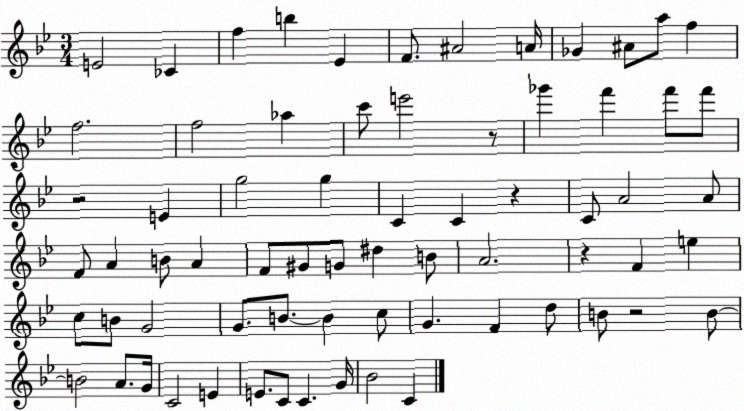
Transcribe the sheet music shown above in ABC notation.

X:1
T:
M:3/4
L:1/8
K:Bb
=E4 _C2 | f2 =b2 E2 | F3/2 ^A4 =A/2 | _G2 ^A =a f2 |
f6 | f4 _a2 | c' =e'4 z | _g'2 f'2 f' f' |
z4 =E2 | g4 g2 | C2 C2 z2 | C A4 A |
F A2 =B A2 | F ^G =G ^d2 =B | A6 | z2 F2 =e2 |
c =B G4 | G3/2 =B3/2- =B2 c | G3 F2 d | =B z4 =B- |
=B4 A3/2 G/2 | C4 =E2 | =E3/2 C C3 G/2 | B4 C2 |]